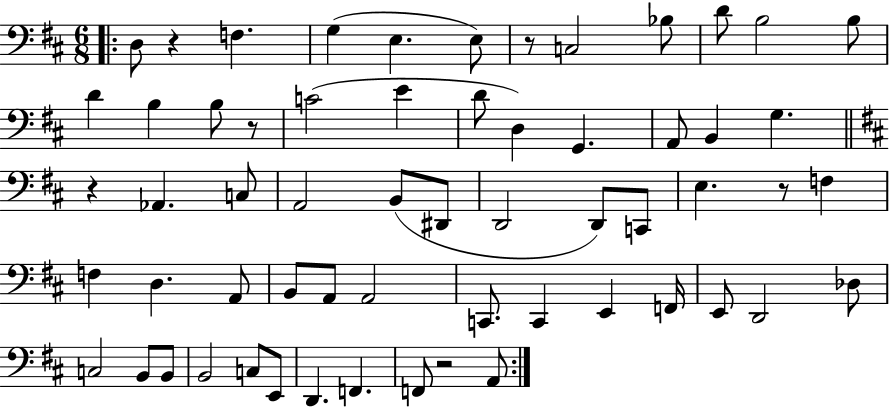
X:1
T:
M:6/8
L:1/8
K:D clef=bass
|: D, z2 =F,3 | (G,2 E,3 E,) | z =C,4 _B, | D B,4 B, |
D2 B,2 B, z | (=C4 E2 | D D,2) G,,3 | A,, B,,2 G,3 ||
K:D clef=bass
z2 _A,,3 =C, | A,,4 (B,, ^D,, | D,,4 D,,) =C,, | E,3 z =F,2 |
=F,2 D,3 A,, | B,, A,, A,,4 | =C,,3/2 =C,,2 E,,2 =F,,/2 | E,, D,,4 _D, |
=C,4 B,, B,, | B,,4 =C, E,, | D,,3 =F,,3 | =F,, z4 A,, :|